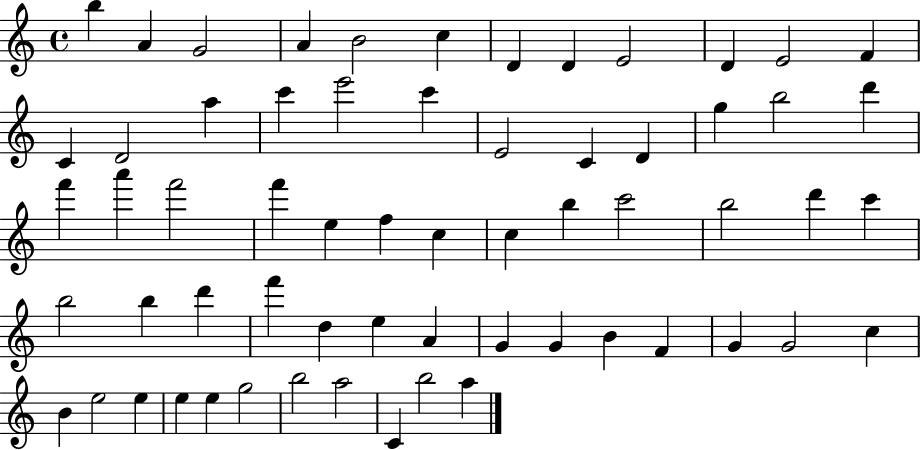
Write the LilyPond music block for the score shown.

{
  \clef treble
  \time 4/4
  \defaultTimeSignature
  \key c \major
  b''4 a'4 g'2 | a'4 b'2 c''4 | d'4 d'4 e'2 | d'4 e'2 f'4 | \break c'4 d'2 a''4 | c'''4 e'''2 c'''4 | e'2 c'4 d'4 | g''4 b''2 d'''4 | \break f'''4 a'''4 f'''2 | f'''4 e''4 f''4 c''4 | c''4 b''4 c'''2 | b''2 d'''4 c'''4 | \break b''2 b''4 d'''4 | f'''4 d''4 e''4 a'4 | g'4 g'4 b'4 f'4 | g'4 g'2 c''4 | \break b'4 e''2 e''4 | e''4 e''4 g''2 | b''2 a''2 | c'4 b''2 a''4 | \break \bar "|."
}